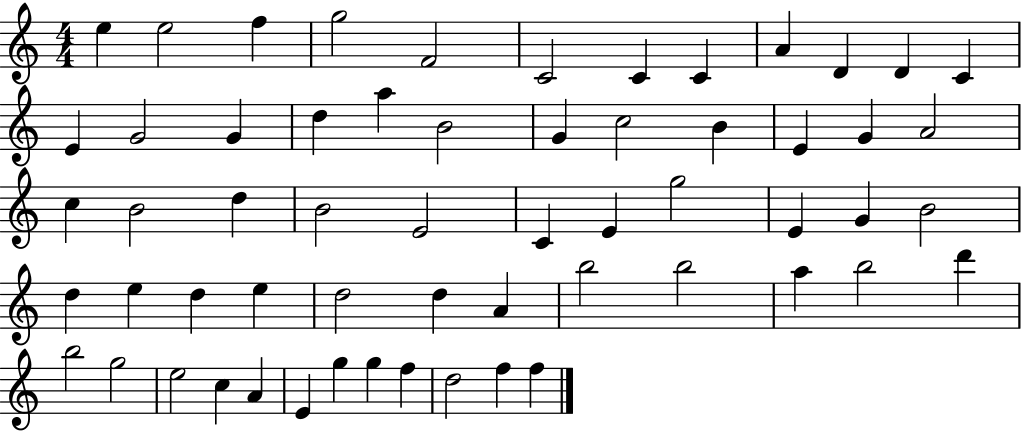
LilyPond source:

{
  \clef treble
  \numericTimeSignature
  \time 4/4
  \key c \major
  e''4 e''2 f''4 | g''2 f'2 | c'2 c'4 c'4 | a'4 d'4 d'4 c'4 | \break e'4 g'2 g'4 | d''4 a''4 b'2 | g'4 c''2 b'4 | e'4 g'4 a'2 | \break c''4 b'2 d''4 | b'2 e'2 | c'4 e'4 g''2 | e'4 g'4 b'2 | \break d''4 e''4 d''4 e''4 | d''2 d''4 a'4 | b''2 b''2 | a''4 b''2 d'''4 | \break b''2 g''2 | e''2 c''4 a'4 | e'4 g''4 g''4 f''4 | d''2 f''4 f''4 | \break \bar "|."
}